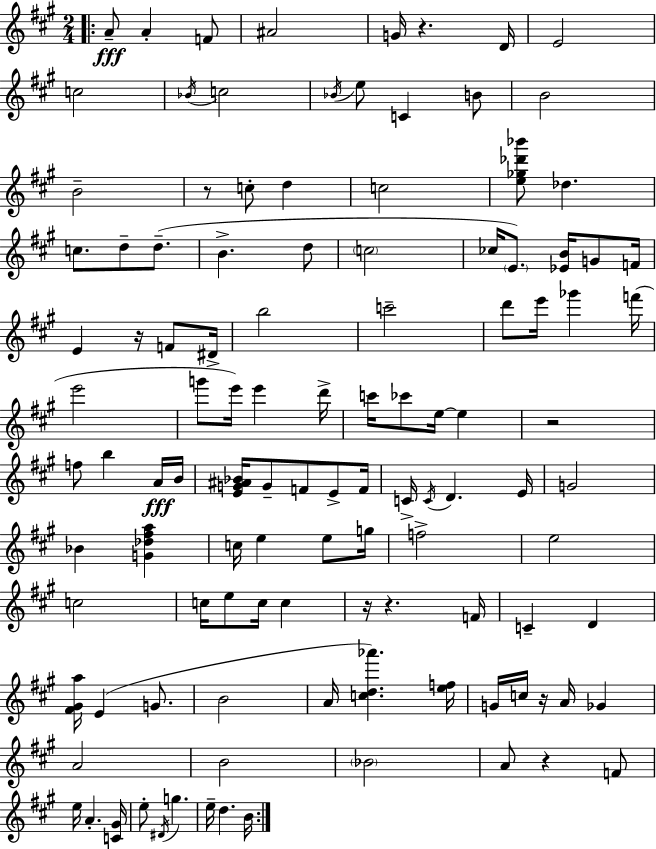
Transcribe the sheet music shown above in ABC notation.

X:1
T:
M:2/4
L:1/8
K:A
|: !fff!!tenuto!A .A2 =F | ^A4 | =G/2 z3 D/2 | E4 |
=c4 | {/_B/2} =c4 | {/_B/2} e =C2 =B | B4 |
!tenuto!B4 | z .=c d2 | =c4 | [e_g_d'_b'] _d3 |
=c3/2 !tenuto!d (!tenuto!d3/2 | !accent!B3 d | =c4 | _c/2 E3/2) [_EB]/2 =G =F/2 |
E2 z/2 =F !accent!^D/2 | b4 | !tenuto!=c'4 | d' e'/2 _g'2 (=f'/2 |
e'4 | =g' e'/2) e'2 !accent!d'/2 | =c'/2 _c' e/2- e2 | z4 |
=f b2 !fff!A/2 B/2 | [E=G^A_B]/2 !tenuto!=G =F !accent!E =F/2 | !accent!=C/2 {/=C/2} D3 E/2 | =G4 |
_B2 [=G_dfa]2 | =c/2 e2 e =g/2 | !accent!=f4 | e4 |
=c4 | =c/2 e =c/2 =c2 | z/2 z3 =F/2 | !tenuto!=C2 D2 |
[FGa]/2 (E2 =G3/2 | B4 | A/2 [=cd_a']3) [e=f]/2 | =G/2 =c/2 z/2 A/2 _G2 |
A4 | B4 | _B4 | A z2 =F |
e/2 .A3 [=CG]/2 | .e {/^D/2} =g3 | !tenuto!e/2 d3 B/2 :|